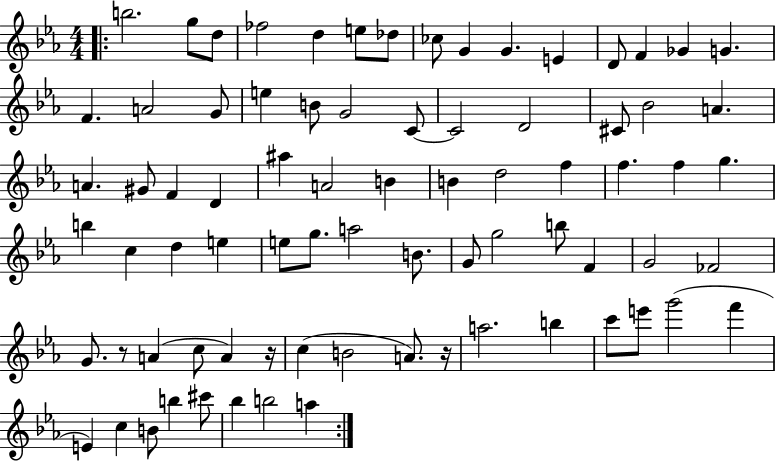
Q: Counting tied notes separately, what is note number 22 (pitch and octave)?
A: C4